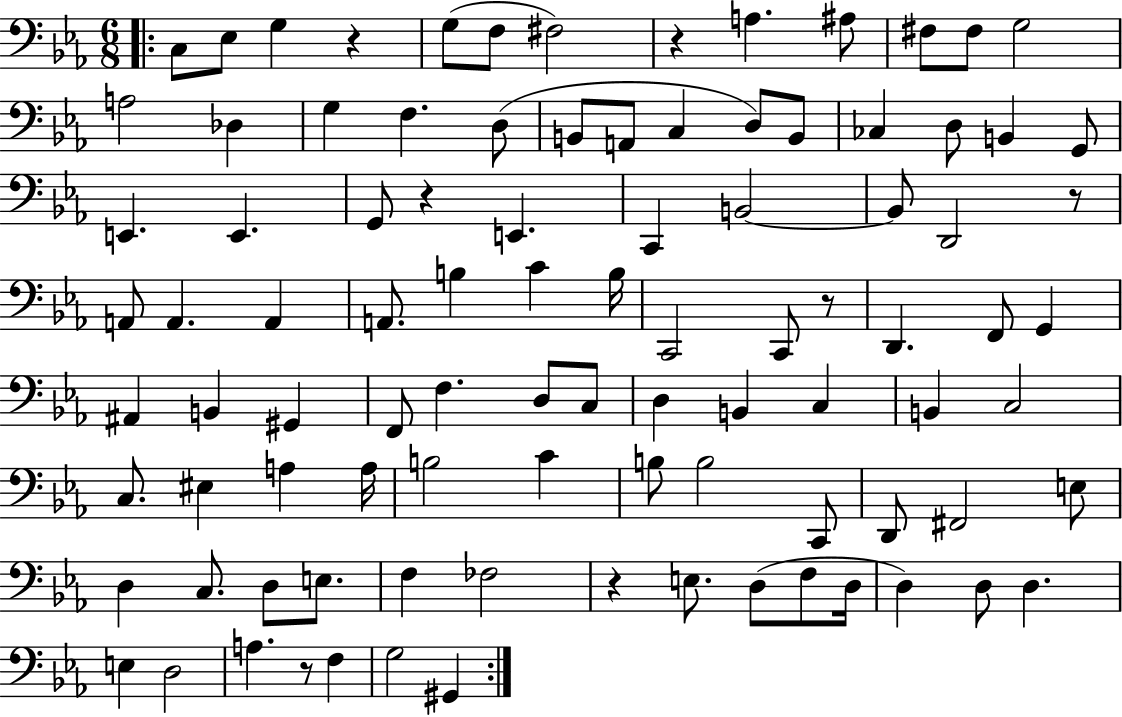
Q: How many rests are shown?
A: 7